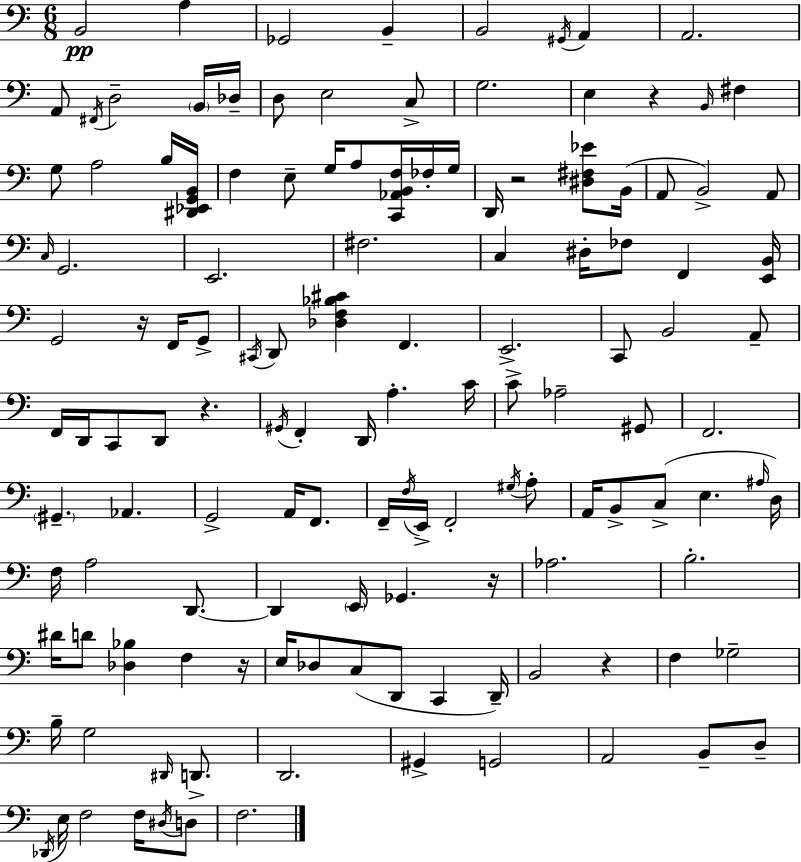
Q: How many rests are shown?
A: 7